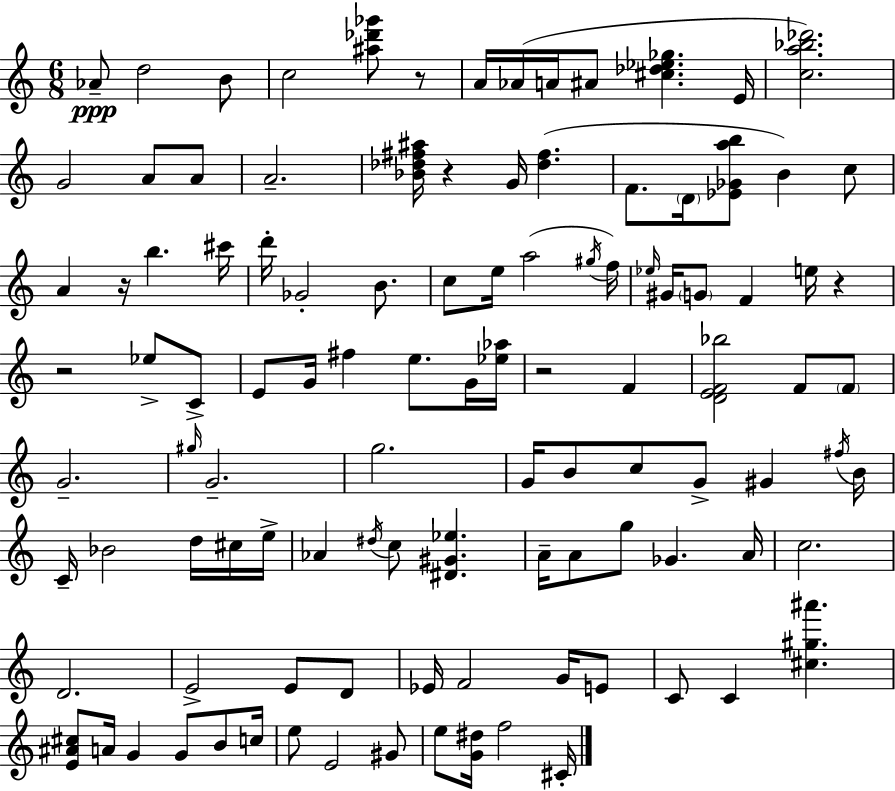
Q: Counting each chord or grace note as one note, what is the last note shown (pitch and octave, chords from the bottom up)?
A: C#4